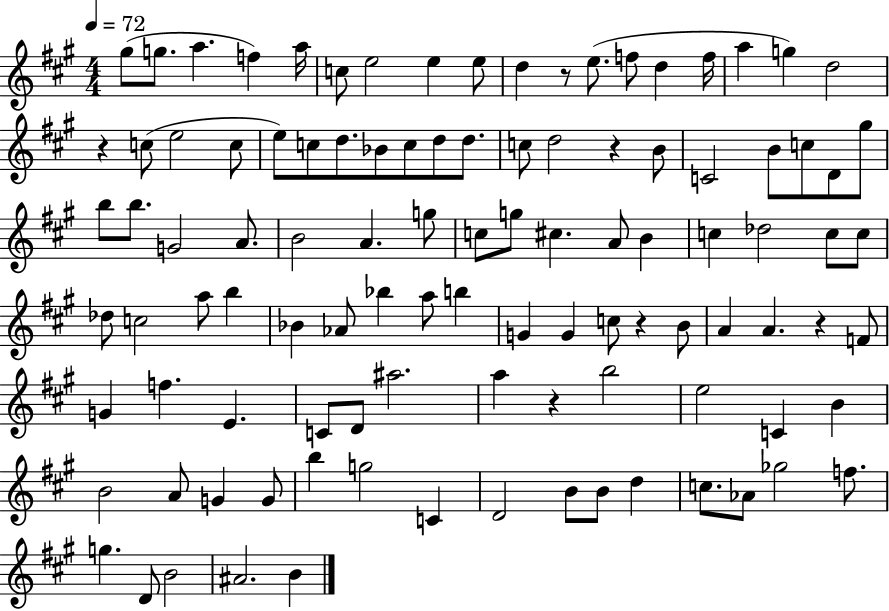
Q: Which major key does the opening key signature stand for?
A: A major